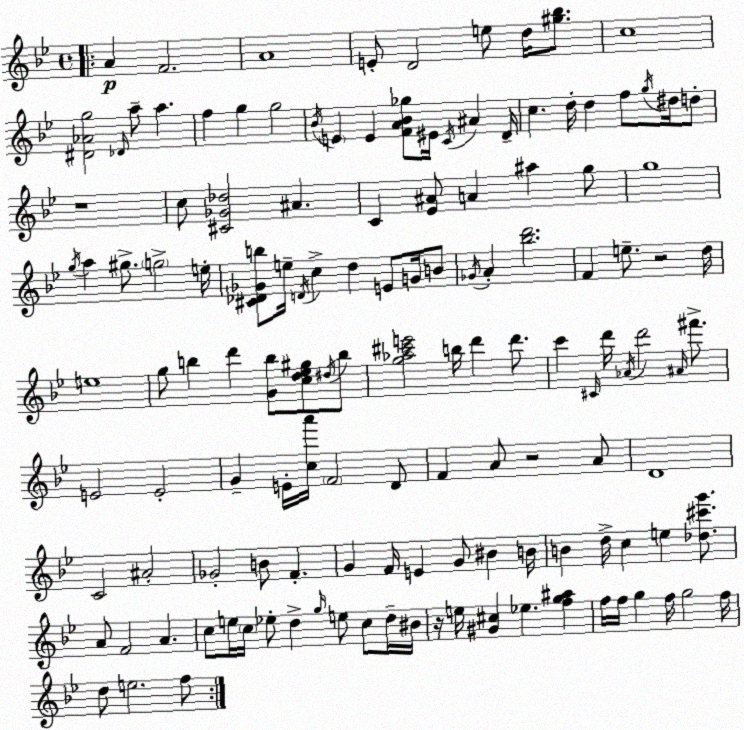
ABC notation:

X:1
T:
M:C
L:1/8
K:Gm
|: !p!A2 F6 | A8 | .=E D4 =e d/2 [^gb]3/2 | c8 |
[^D_Ag]4 {_D/2} !tenuto!=a =a3 | f2 g2 g4 | {/B/2} =E2 =E2 [FAB_g] ^E/2 {/C/2} ^A2 !tenuto!D/2 | c3 .d/2 d2 f {/g/2} ^d/2 .=d |
z8 | c [^C_G_d]4 ^A3 | C2 [E^A] =A2 ^a2 g | g8 |
{/g/2} a2 !accent!^g3/2 !accent!=g4 .=e/2 | [^C_D_G=b] !tenuto!=e/2 {/=D/2} !accent!=c2 =d2 =E =G/2 =B | {/_G/2} .A2 [bd']6 | F2 !tenuto!=e3/2 z4 d/2 |
=e8 | g =b2 d'2 [G=b] [cde^g] {/^d/2} =b | [g_a^c'=e']4 =b/2 d'2 d'3/2 | c'2 {^C/2} d'/2 {/_A/2} d'4 {^A/2} !accent!^f'3/2 |
=E4 .=E4 | !tenuto!G2 .=E/2 [ca']/2 F4 D | F2 A z4 A | D8 |
C4 .^A4 | ._G4 =B .F3 | G2 F/2 =E2 G ^B2 =B/2 | =B2 !accent!d/2 c2 =e2 [_d^c'g']3/2 |
A F4 A3 | c =e/2 c/2 ._e !accent!d2 {g/2} =e c !tenuto!d/2 ^B/2 | z/2 =e/2 [^G^c]2 _e3 [f=g^a]2 | f/2 f/2 g2 f/2 g4 f/2 |
d =e6 f :|